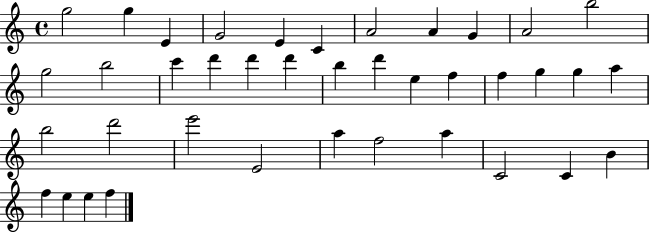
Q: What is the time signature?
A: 4/4